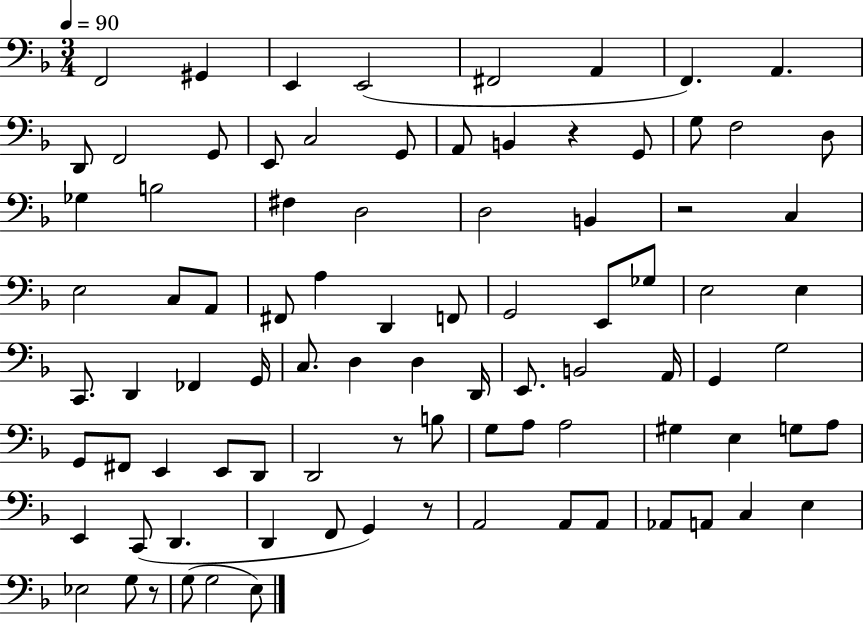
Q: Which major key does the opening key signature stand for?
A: F major